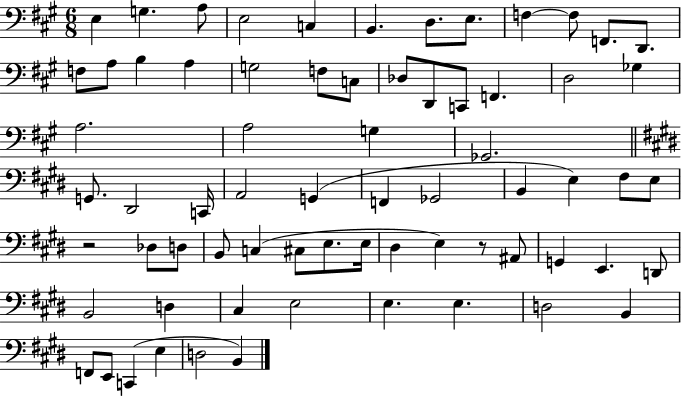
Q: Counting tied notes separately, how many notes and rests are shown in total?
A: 69